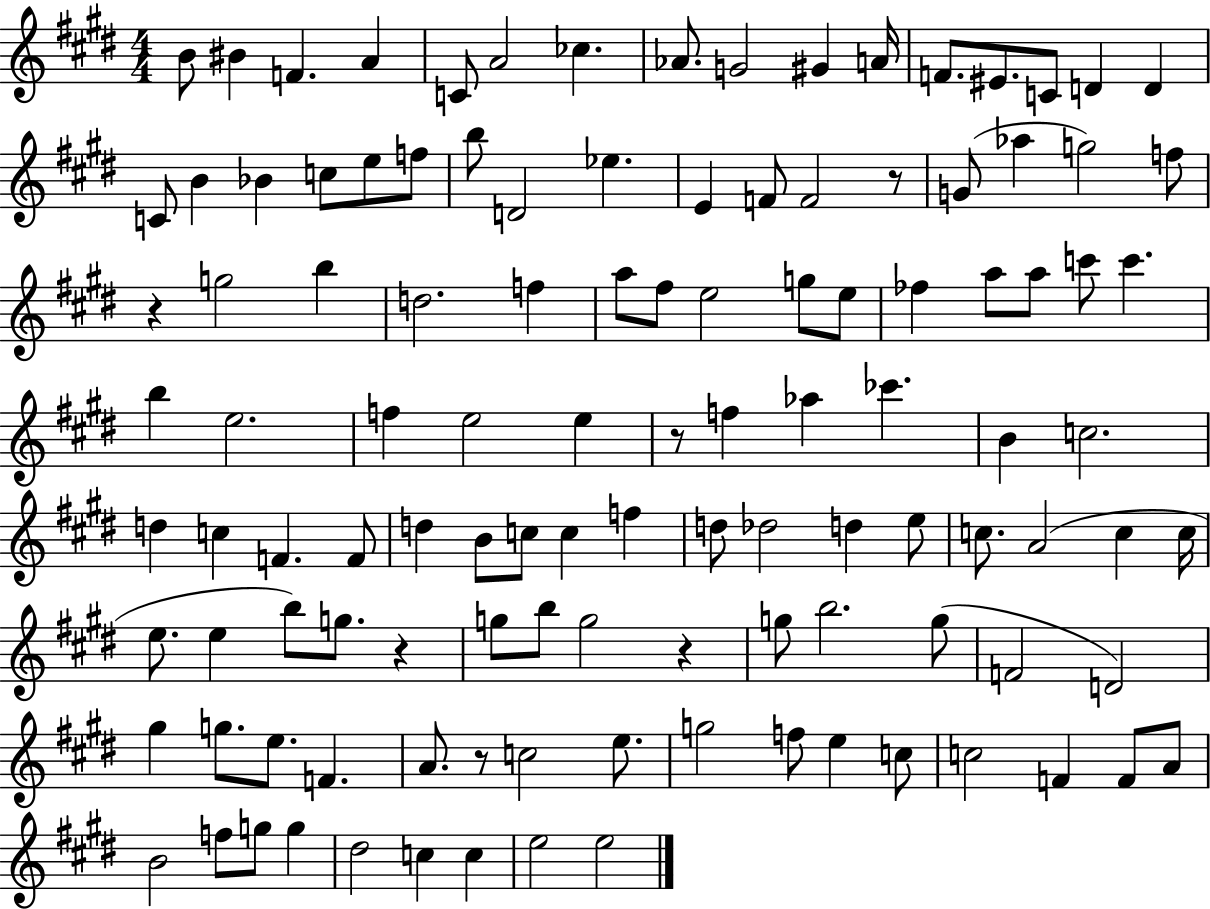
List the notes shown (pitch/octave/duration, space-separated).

B4/e B#4/q F4/q. A4/q C4/e A4/h Cb5/q. Ab4/e. G4/h G#4/q A4/s F4/e. E#4/e. C4/e D4/q D4/q C4/e B4/q Bb4/q C5/e E5/e F5/e B5/e D4/h Eb5/q. E4/q F4/e F4/h R/e G4/e Ab5/q G5/h F5/e R/q G5/h B5/q D5/h. F5/q A5/e F#5/e E5/h G5/e E5/e Fb5/q A5/e A5/e C6/e C6/q. B5/q E5/h. F5/q E5/h E5/q R/e F5/q Ab5/q Cb6/q. B4/q C5/h. D5/q C5/q F4/q. F4/e D5/q B4/e C5/e C5/q F5/q D5/e Db5/h D5/q E5/e C5/e. A4/h C5/q C5/s E5/e. E5/q B5/e G5/e. R/q G5/e B5/e G5/h R/q G5/e B5/h. G5/e F4/h D4/h G#5/q G5/e. E5/e. F4/q. A4/e. R/e C5/h E5/e. G5/h F5/e E5/q C5/e C5/h F4/q F4/e A4/e B4/h F5/e G5/e G5/q D#5/h C5/q C5/q E5/h E5/h